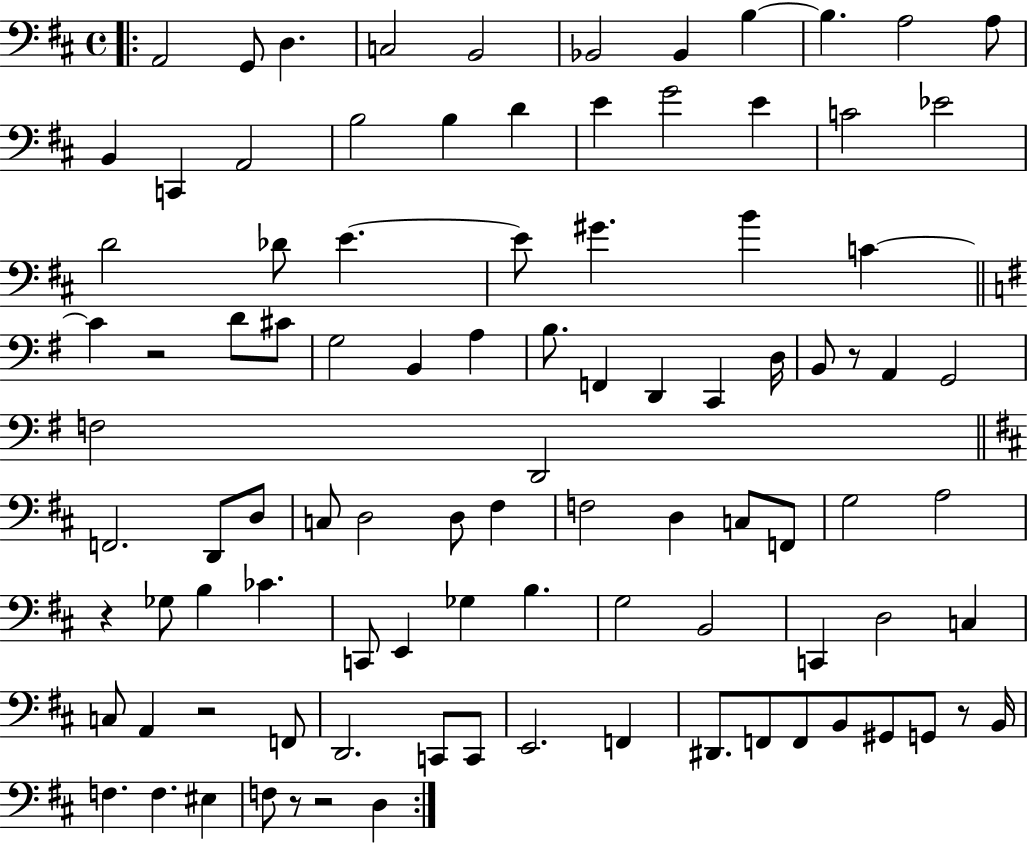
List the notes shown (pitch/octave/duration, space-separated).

A2/h G2/e D3/q. C3/h B2/h Bb2/h Bb2/q B3/q B3/q. A3/h A3/e B2/q C2/q A2/h B3/h B3/q D4/q E4/q G4/h E4/q C4/h Eb4/h D4/h Db4/e E4/q. E4/e G#4/q. B4/q C4/q C4/q R/h D4/e C#4/e G3/h B2/q A3/q B3/e. F2/q D2/q C2/q D3/s B2/e R/e A2/q G2/h F3/h D2/h F2/h. D2/e D3/e C3/e D3/h D3/e F#3/q F3/h D3/q C3/e F2/e G3/h A3/h R/q Gb3/e B3/q Cb4/q. C2/e E2/q Gb3/q B3/q. G3/h B2/h C2/q D3/h C3/q C3/e A2/q R/h F2/e D2/h. C2/e C2/e E2/h. F2/q D#2/e. F2/e F2/e B2/e G#2/e G2/e R/e B2/s F3/q. F3/q. E#3/q F3/e R/e R/h D3/q